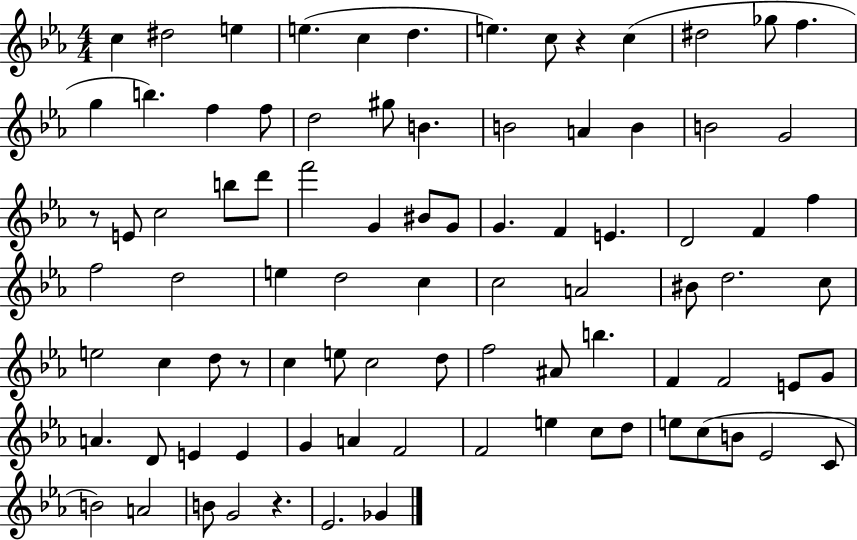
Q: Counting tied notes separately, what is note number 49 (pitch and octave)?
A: E5